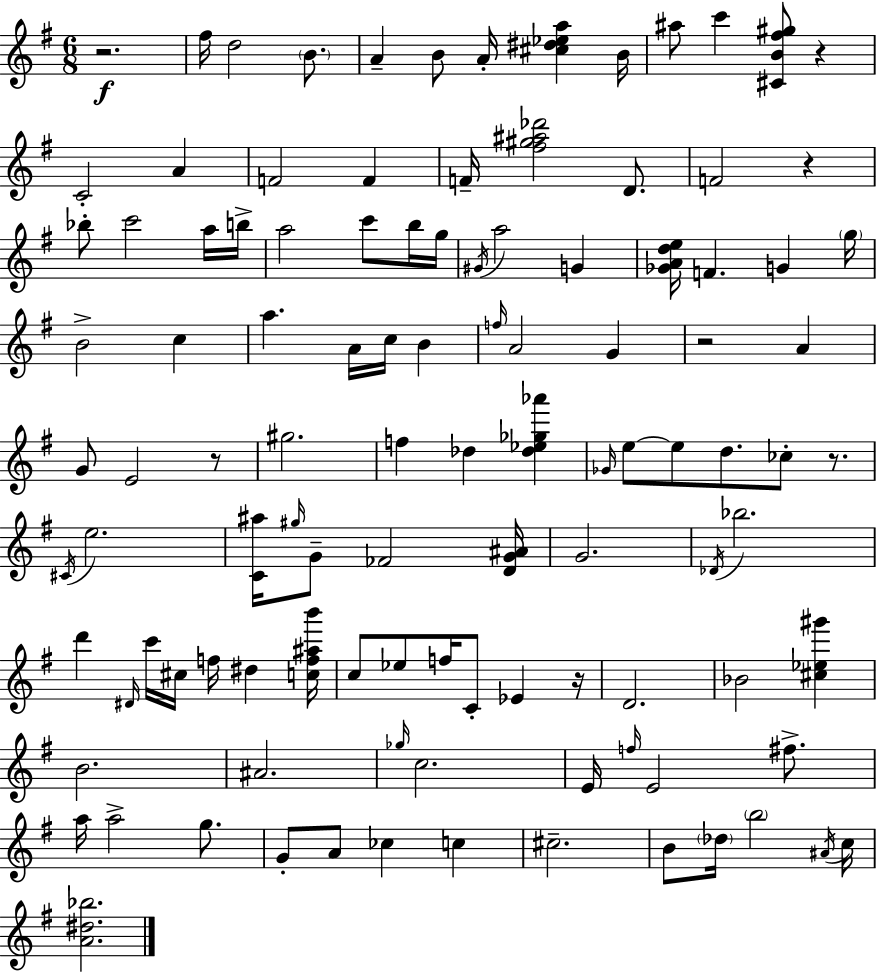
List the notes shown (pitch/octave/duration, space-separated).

R/h. F#5/s D5/h B4/e. A4/q B4/e A4/s [C#5,D#5,Eb5,A5]/q B4/s A#5/e C6/q [C#4,B4,F#5,G#5]/e R/q C4/h A4/q F4/h F4/q F4/s [F#5,G#5,A#5,Db6]/h D4/e. F4/h R/q Bb5/e C6/h A5/s B5/s A5/h C6/e B5/s G5/s {G#4/s} A5/h G4/q [Gb4,A4,D5,E5]/s F4/q. G4/q G5/s B4/h C5/q A5/q. A4/s C5/s B4/q {F5/s} A4/h G4/q R/h A4/q G4/e E4/h R/e G#5/h. F5/q Db5/q [Db5,Eb5,Gb5,Ab6]/q {Gb4/s} E5/e E5/e D5/e. Cb5/e R/e. {C#4/s} E5/h. [C4,A#5]/s {G#5/s} G4/e Fb4/h [D4,G4,A#4]/s G4/h. {Db4/s} Bb5/h. D6/q {D#4/s} C6/s C#5/s F5/s D#5/q [C5,F5,A#5,B6]/s C5/e Eb5/e F5/s C4/e Eb4/q R/s D4/h. Bb4/h [C#5,Eb5,G#6]/q B4/h. A#4/h. {Gb5/s} C5/h. E4/s {F5/s} E4/h F#5/e. A5/s A5/h G5/e. G4/e A4/e Cb5/q C5/q C#5/h. B4/e Db5/s B5/h {A#4/s} C5/s [A4,D#5,Bb5]/h.